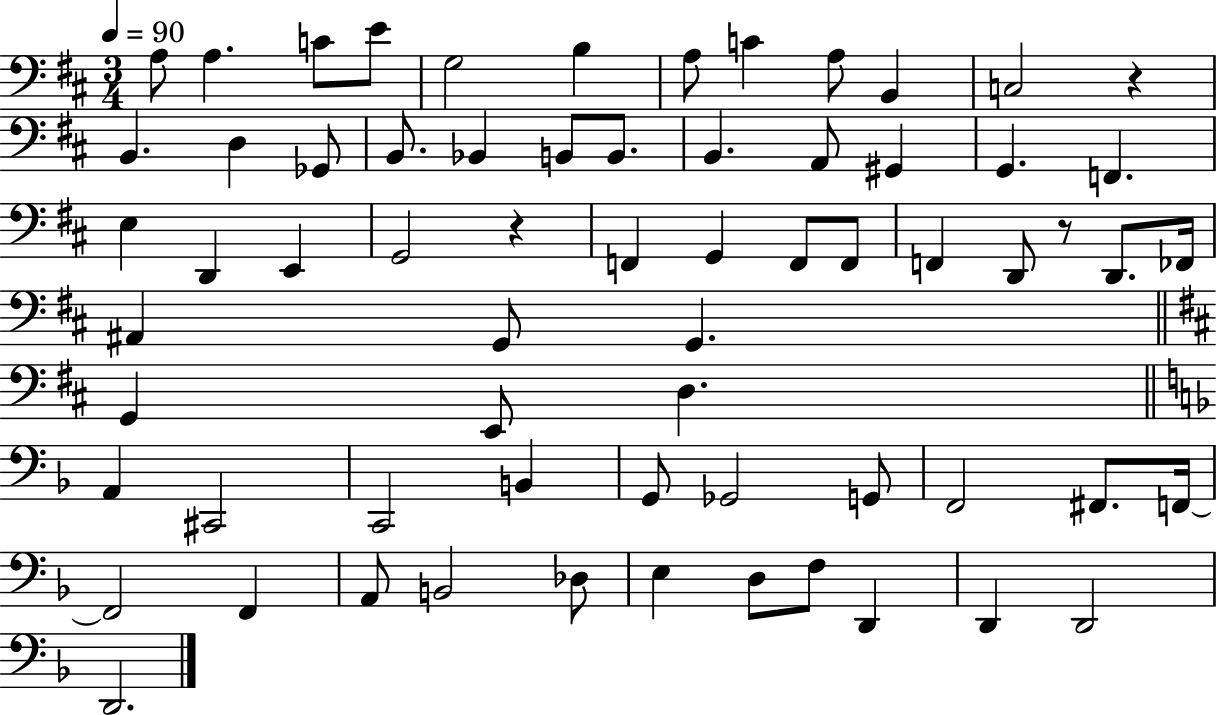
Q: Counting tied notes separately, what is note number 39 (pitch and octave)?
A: G2